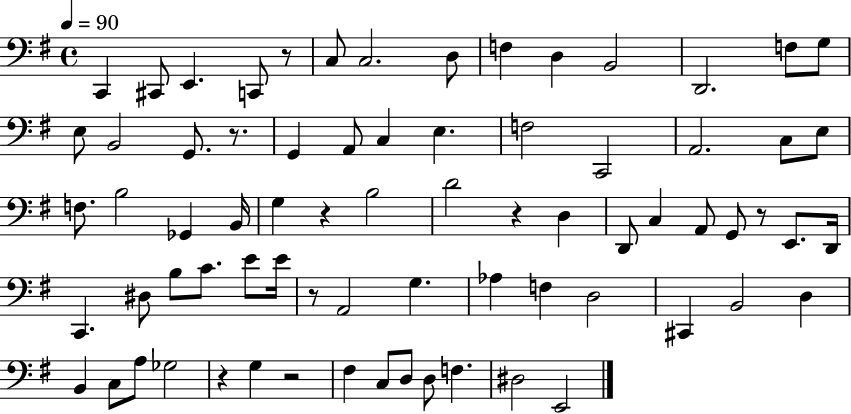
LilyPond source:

{
  \clef bass
  \time 4/4
  \defaultTimeSignature
  \key g \major
  \tempo 4 = 90
  c,4 cis,8 e,4. c,8 r8 | c8 c2. d8 | f4 d4 b,2 | d,2. f8 g8 | \break e8 b,2 g,8. r8. | g,4 a,8 c4 e4. | f2 c,2 | a,2. c8 e8 | \break f8. b2 ges,4 b,16 | g4 r4 b2 | d'2 r4 d4 | d,8 c4 a,8 g,8 r8 e,8. d,16 | \break c,4. dis8 b8 c'8. e'8 e'16 | r8 a,2 g4. | aes4 f4 d2 | cis,4 b,2 d4 | \break b,4 c8 a8 ges2 | r4 g4 r2 | fis4 c8 d8 d8 f4. | dis2 e,2 | \break \bar "|."
}